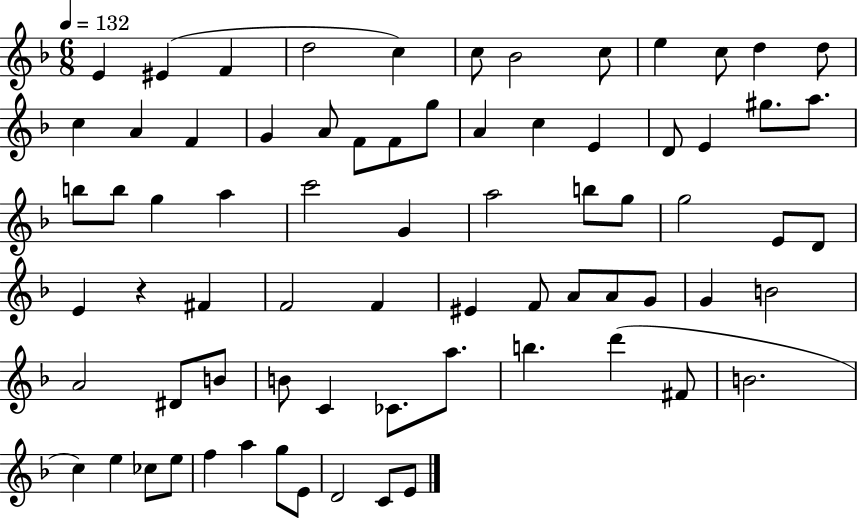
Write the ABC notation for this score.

X:1
T:
M:6/8
L:1/8
Q:1/4=132
K:F
E2 (^E2 F2 | d4 c2) | c B4 c | e2 c d2 d |
c2 A2 F2 | G2 A F F g | A2 c2 E2 | D E2 ^g3/2 a3/2 |
=b =b g2 a2 | c'4 G2 | a4 =b g | g4 E D |
E2 z2 ^F2 | F4 F2 | ^E2 F A A G | G2 =B4 |
A4 ^D =B | =B C2 _C3/2 a3/2 | =b3 (d'2 ^F | =B6 |
c2) e2 _c e | f2 a2 g E | D4 C E |]